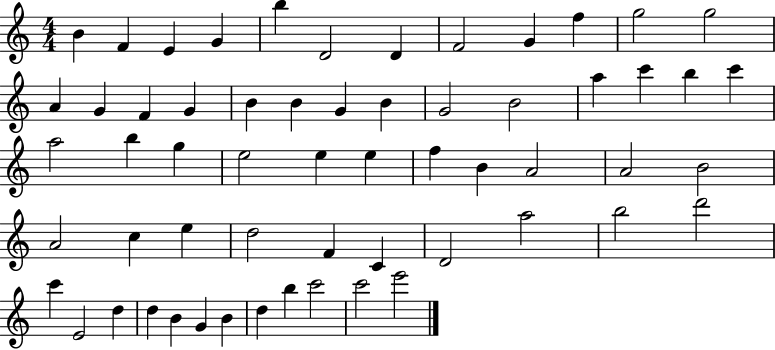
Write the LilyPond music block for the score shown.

{
  \clef treble
  \numericTimeSignature
  \time 4/4
  \key c \major
  b'4 f'4 e'4 g'4 | b''4 d'2 d'4 | f'2 g'4 f''4 | g''2 g''2 | \break a'4 g'4 f'4 g'4 | b'4 b'4 g'4 b'4 | g'2 b'2 | a''4 c'''4 b''4 c'''4 | \break a''2 b''4 g''4 | e''2 e''4 e''4 | f''4 b'4 a'2 | a'2 b'2 | \break a'2 c''4 e''4 | d''2 f'4 c'4 | d'2 a''2 | b''2 d'''2 | \break c'''4 e'2 d''4 | d''4 b'4 g'4 b'4 | d''4 b''4 c'''2 | c'''2 e'''2 | \break \bar "|."
}